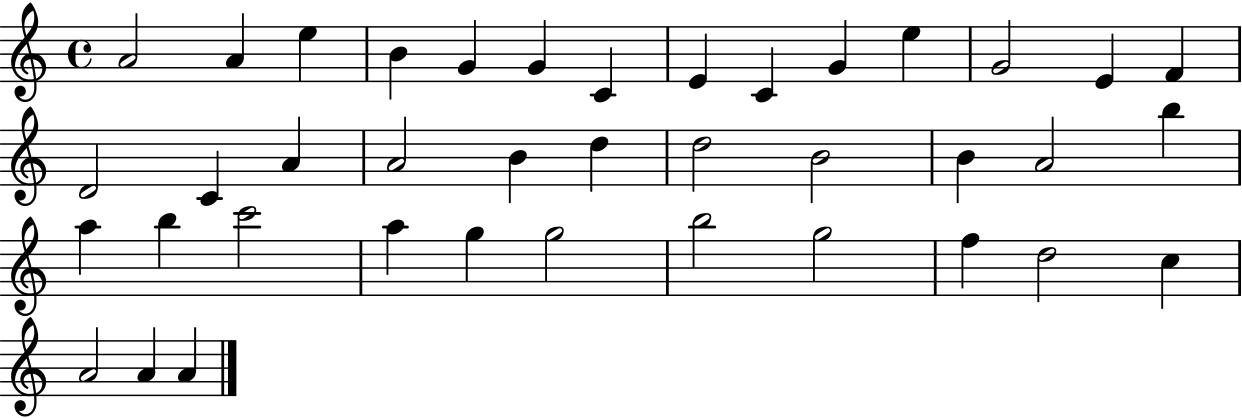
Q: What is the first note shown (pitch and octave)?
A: A4